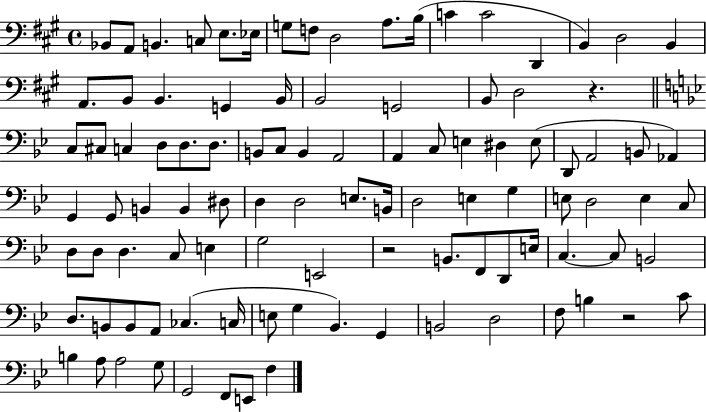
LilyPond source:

{
  \clef bass
  \time 4/4
  \defaultTimeSignature
  \key a \major
  bes,8 a,8 b,4. c8 e8. ees16 | g8 f8 d2 a8. b16( | c'4 c'2 d,4 | b,4) d2 b,4 | \break a,8. b,8 b,4. g,4 b,16 | b,2 g,2 | b,8 d2 r4. | \bar "||" \break \key bes \major c8 cis8 c4 d8 d8. d8. | b,8 c8 b,4 a,2 | a,4 c8 e4 dis4 e8( | d,8 a,2 b,8 aes,4) | \break g,4 g,8 b,4 b,4 dis8 | d4 d2 e8. b,16 | d2 e4 g4 | e8 d2 e4 c8 | \break d8 d8 d4. c8 e4 | g2 e,2 | r2 b,8. f,8 d,8 e16 | c4.~ c8 b,2 | \break d8. b,8 b,8 a,8 ces4.( c16 | e8 g4 bes,4.) g,4 | b,2 d2 | f8 b4 r2 c'8 | \break b4 a8 a2 g8 | g,2 f,8 e,8 f4 | \bar "|."
}